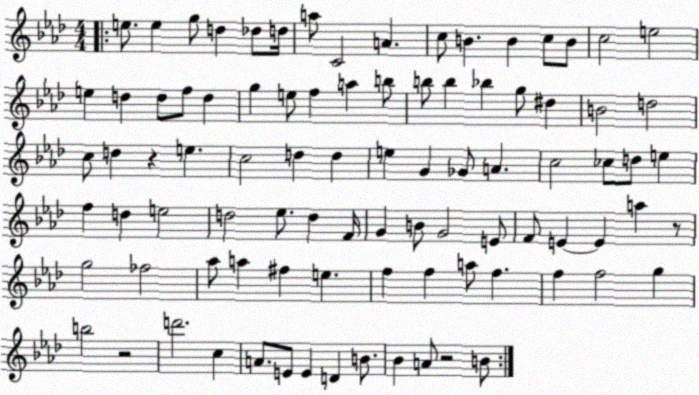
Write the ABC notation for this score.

X:1
T:
M:4/4
L:1/8
K:Ab
|: =e3/2 =e2 g =d2 _d =d/2 | =a C4 =A3 | c =B3 =B2 c =B | c4 =e4 |
=e2 =d2 =d f =d2 | g2 =e f2 =a2 =b | =b =b2 _b2 g ^d2 | =B4 =d4 |
c =d2 z2 =e3 | c4 =d2 =d2 | =e2 G2 _G =A3 | c4 _c =d =e2 |
f2 =d2 =e4 | =d4 e3/2 =d2 F/2 | G2 =B G4 =E | F =E2- =E2 =a2 z |
g4 _f4 | a =a2 ^f2 =e3 | f2 f2 =a f3 | f2 f4 g2 |
=b4 z4 | =d'6 c2 | =A3/2 =E =E2 =D2 =B3/2 | B2 =A z4 =B :|